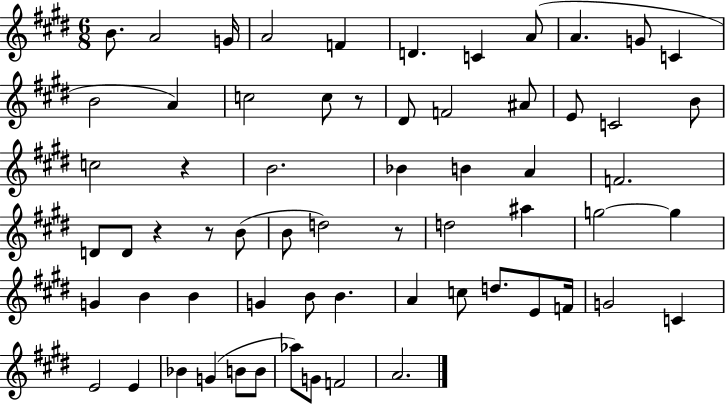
B4/e. A4/h G4/s A4/h F4/q D4/q. C4/q A4/e A4/q. G4/e C4/q B4/h A4/q C5/h C5/e R/e D#4/e F4/h A#4/e E4/e C4/h B4/e C5/h R/q B4/h. Bb4/q B4/q A4/q F4/h. D4/e D4/e R/q R/e B4/e B4/e D5/h R/e D5/h A#5/q G5/h G5/q G4/q B4/q B4/q G4/q B4/e B4/q. A4/q C5/e D5/e. E4/e F4/s G4/h C4/q E4/h E4/q Bb4/q G4/q B4/e B4/e Ab5/e G4/e F4/h A4/h.